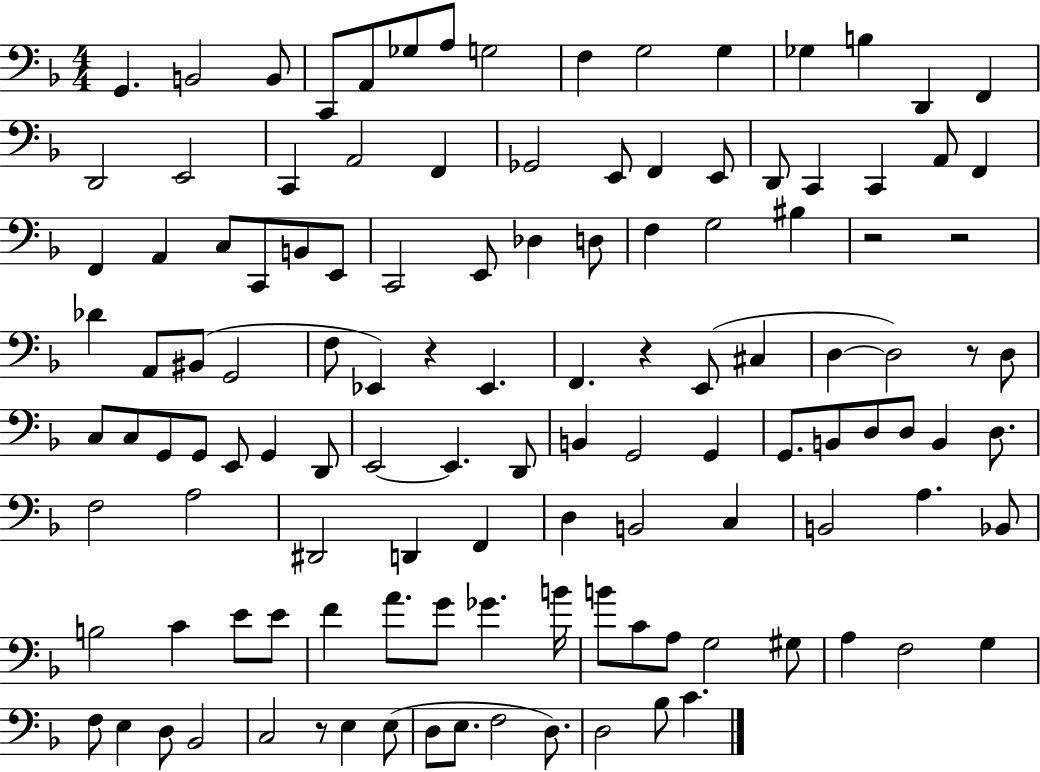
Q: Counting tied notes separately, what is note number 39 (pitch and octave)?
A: D3